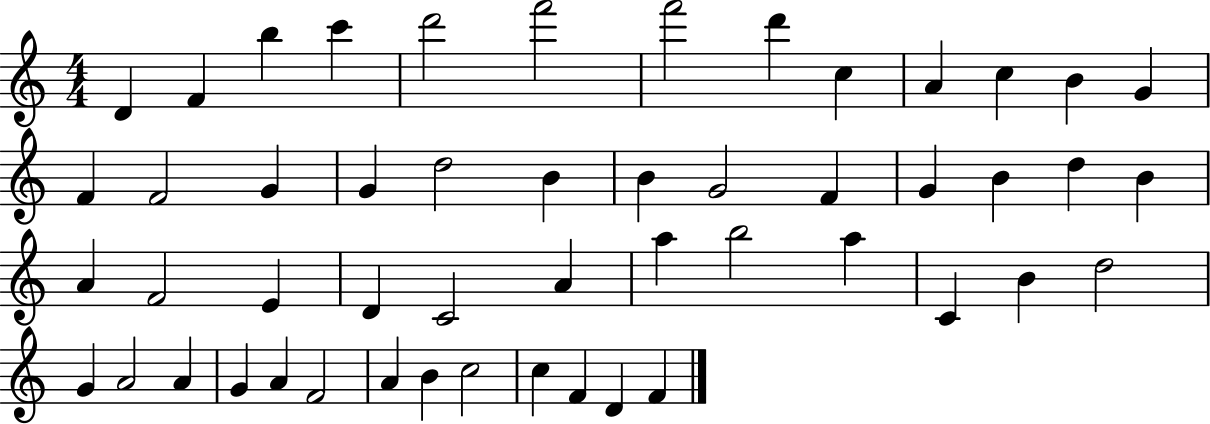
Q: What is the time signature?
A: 4/4